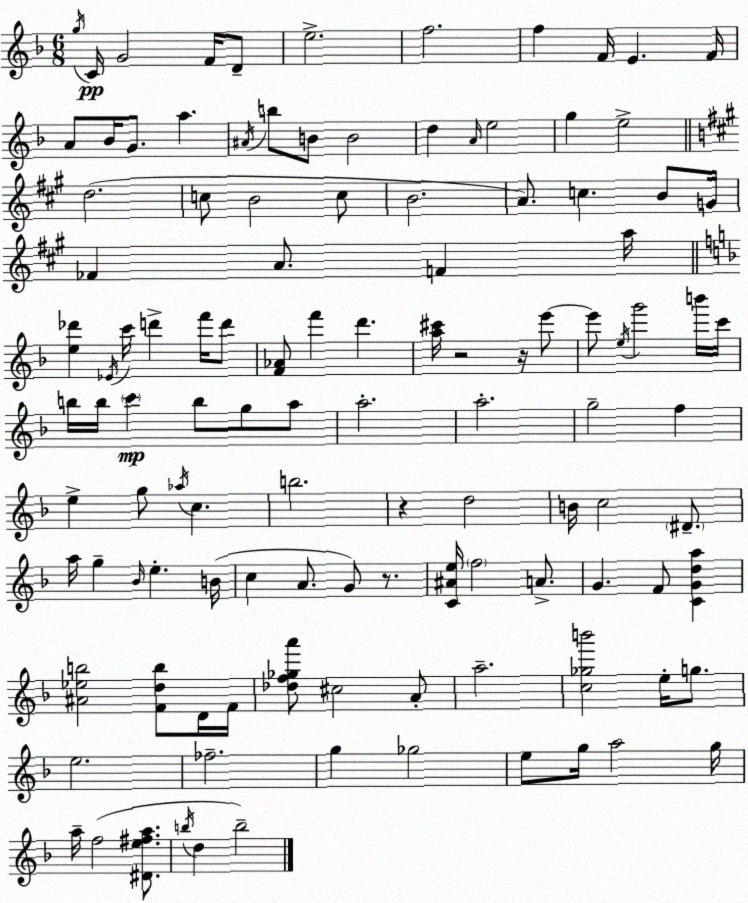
X:1
T:
M:6/8
L:1/8
K:Dm
{/g/2} !pp!C/2 G4 F/2 !tenuto!D | !accent!e6 | f6 | f2 F/2 E3 F/2 |
A B/2 G3/2 a3 | {/^A/2} =b =B =B4 | d2 {A/2} e4 | g2 !accent!e4 ||
K:A
(d6 | =c B4 =c | B6 | A3/2) =c3 B =G/2 |
_F2 A3/2 =F2 a/2 ||
K:Dm
[e_d']2 {/_E/2} c'/2 !accent!=d'2 f'/2 =d' | [F_A] f'2 d'3 | [a^c']/2 z4 z/2 e'- | e' {/e/2} g'4 =b'/2 c'/2 |
=b/2 =b/2 !mp!c'2 =b g a | .a6 | .a6 | !tenuto!g4 f2 |
!accent!e2 g {/_a/2} c3 | =b6 | z2 d4 | =B/2 c4 !tenuto!^D3/2 |
a/2 !tenuto!g2 {B/2} .e3 (=B/2 | c2 A3/2 G) z3/2 | [C^Ae]/2 f4 !accent!=A3/2 | G3 F [CGda]2 |
[^A_e=b]4 [Fd=b] D/2 F/2 | [_df_ga'] ^c4 .A | !tenuto!a6 | [c_g=b']4 .e/2 =g3/2 |
e6 | !tenuto!_f6 | g2 _g4 | e g/2 a4 g/2 |
!tenuto!a/2 (f4 [^De^fa]3/2 | {/=b/2} d2 !tenuto!=b4) |]